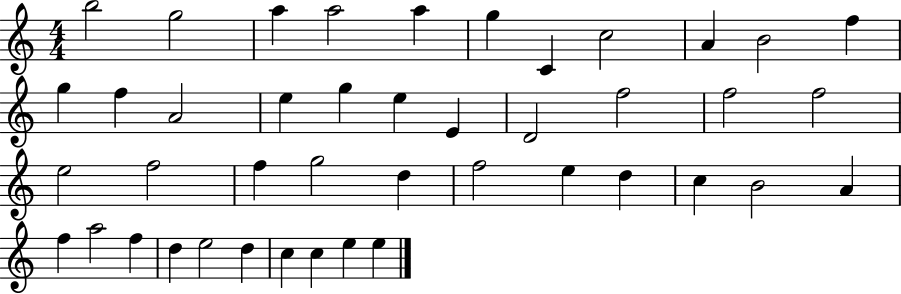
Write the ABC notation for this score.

X:1
T:
M:4/4
L:1/8
K:C
b4 g4 | a2 a4 a2 | g2 C2 c4 | A2 B4 f2 |
g2 f2 A4 | e2 g2 e2 E2 | D4 f4 | f4 f4 |
e4 f4 | f2 g4 d2 | f4 e2 d2 | c2 B4 A2 |
f2 a4 f2 | d2 e4 d2 | c2 c2 e2 e2 |]